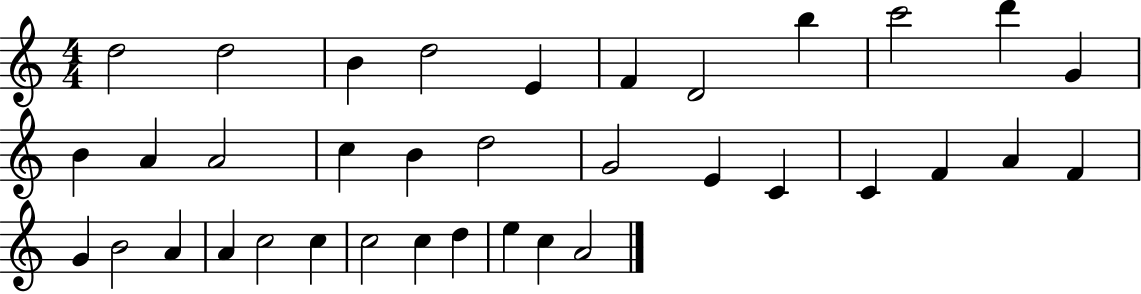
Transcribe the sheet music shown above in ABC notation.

X:1
T:
M:4/4
L:1/8
K:C
d4 d4 | B2 d4 E2 | F2 D4 b2 | c'4 d'2 G2 |
B2 A2 A4 | c2 B2 d4 | G4 E2 C2 | C2 F2 A2 F2 |
G2 B4 A2 | A2 c4 c2 | c4 c2 d2 | e2 c2 A4 |]